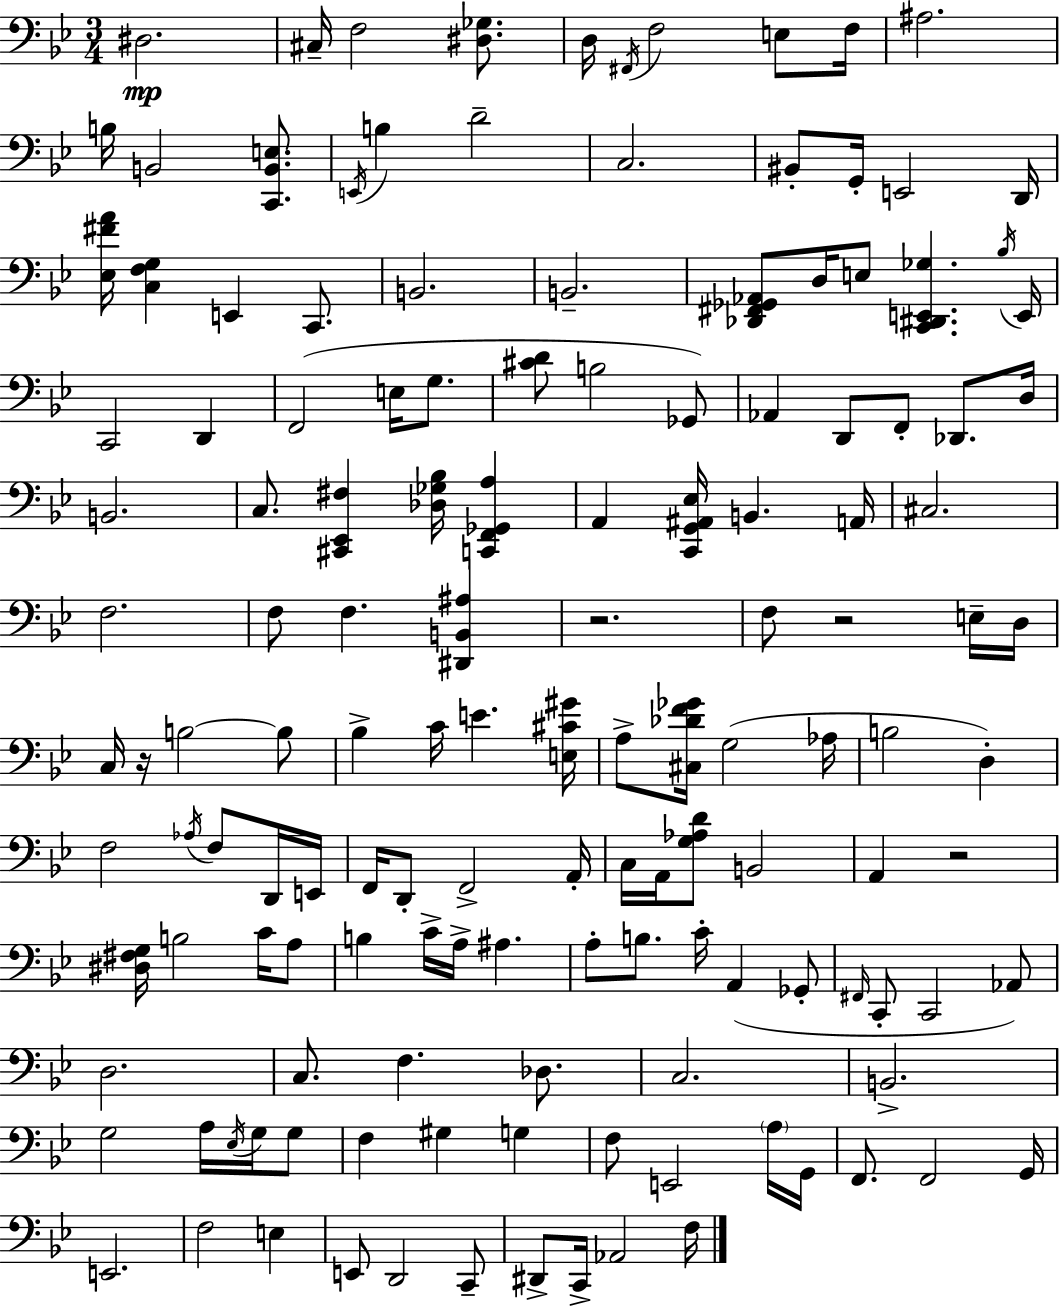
{
  \clef bass
  \numericTimeSignature
  \time 3/4
  \key bes \major
  dis2.\mp | cis16-- f2 <dis ges>8. | d16 \acciaccatura { fis,16 } f2 e8 f16 | ais2. | \break b16 b,2 <c, b, e>8. | \acciaccatura { e,16 } b4 d'2-- | c2. | bis,8-. g,16-. e,2 d,16 | \break <ees fis' a'>16 <c f g>4 e,4 c,8. | b,2. | b,2.-- | <des, fis, ges, aes,>8 d16 e8 <c, dis, e, ges>4. \acciaccatura { bes16 } e,16 | \break c,2 d,4 | f,2( e16 g8. | <cis' d'>8 b2 ges,8) | aes,4 d,8 f,8-. des,8. d16 | \break b,2. | c8. <cis, ees, fis>4 <des ges bes>16 <c, f, ges, a>4 | a,4 <c, g, ais, ees>16 b,4. a,16 | cis2. | \break f2. | f8 f4. <dis, b, ais>4 | r2. | f8 r2 e16-- d16 | \break c16 r16 b2~ b8 | bes4-> c'16 e'4. <e cis' gis'>16 | a8-> <cis des' f' ges'>16 g2( aes16 | b2 d4-.) | \break f2 \acciaccatura { aes16 } f8 d,16 e,16 | f,16 d,8-. f,2-> a,16-. | c16 a,16 <g aes d'>8 b,2 | a,4 r2 | \break <dis fis g>16 b2 c'16 a8 | b4 c'16-> a16-> ais4. | a8-. b8. c'16-. a,4( ges,8-. | \grace { fis,16 } c,8-. c,2 aes,8) | \break d2. | c8. f4. des8. | c2. | b,2.-> | \break g2 a16 \acciaccatura { ees16 } g16 g8 | f4 gis4 g4 | f8 e,2 \parenthesize a16 g,16 | f,8. f,2 g,16 | \break e,2. | f2 e4 | e,8 d,2 c,8-- | dis,8-> c,16-> aes,2 f16 | \break \bar "|."
}